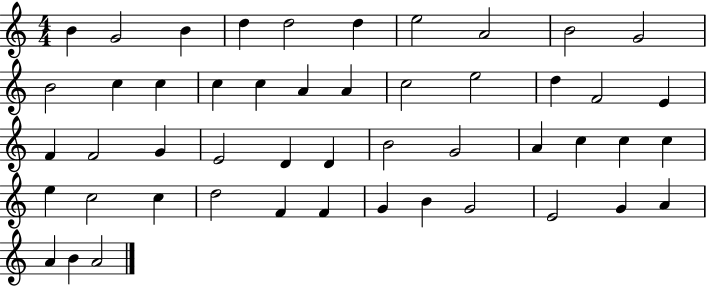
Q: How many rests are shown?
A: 0